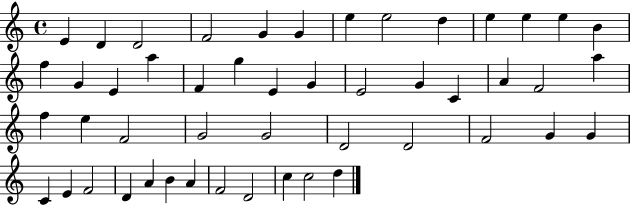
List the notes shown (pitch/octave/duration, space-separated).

E4/q D4/q D4/h F4/h G4/q G4/q E5/q E5/h D5/q E5/q E5/q E5/q B4/q F5/q G4/q E4/q A5/q F4/q G5/q E4/q G4/q E4/h G4/q C4/q A4/q F4/h A5/q F5/q E5/q F4/h G4/h G4/h D4/h D4/h F4/h G4/q G4/q C4/q E4/q F4/h D4/q A4/q B4/q A4/q F4/h D4/h C5/q C5/h D5/q